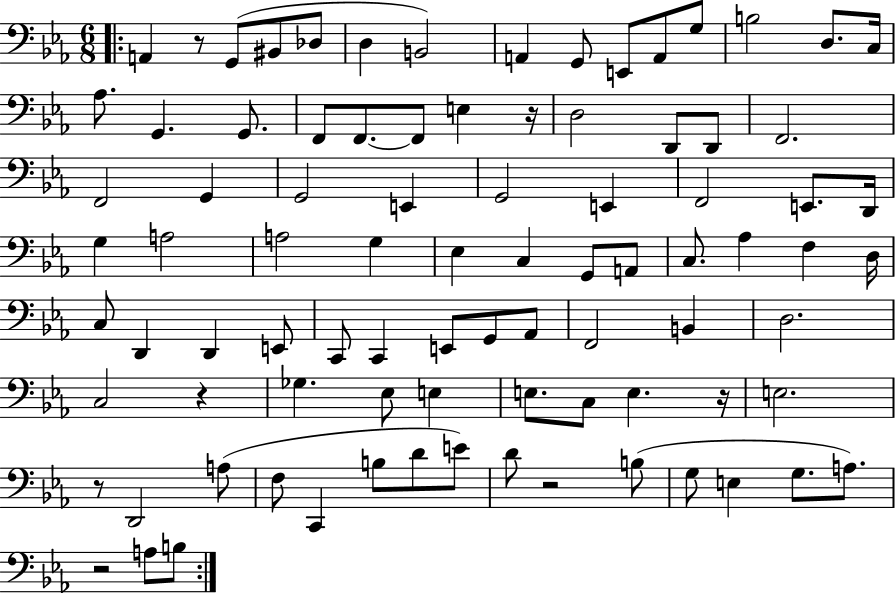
A2/q R/e G2/e B#2/e Db3/e D3/q B2/h A2/q G2/e E2/e A2/e G3/e B3/h D3/e. C3/s Ab3/e. G2/q. G2/e. F2/e F2/e. F2/e E3/q R/s D3/h D2/e D2/e F2/h. F2/h G2/q G2/h E2/q G2/h E2/q F2/h E2/e. D2/s G3/q A3/h A3/h G3/q Eb3/q C3/q G2/e A2/e C3/e. Ab3/q F3/q D3/s C3/e D2/q D2/q E2/e C2/e C2/q E2/e G2/e Ab2/e F2/h B2/q D3/h. C3/h R/q Gb3/q. Eb3/e E3/q E3/e. C3/e E3/q. R/s E3/h. R/e D2/h A3/e F3/e C2/q B3/e D4/e E4/e D4/e R/h B3/e G3/e E3/q G3/e. A3/e. R/h A3/e B3/e